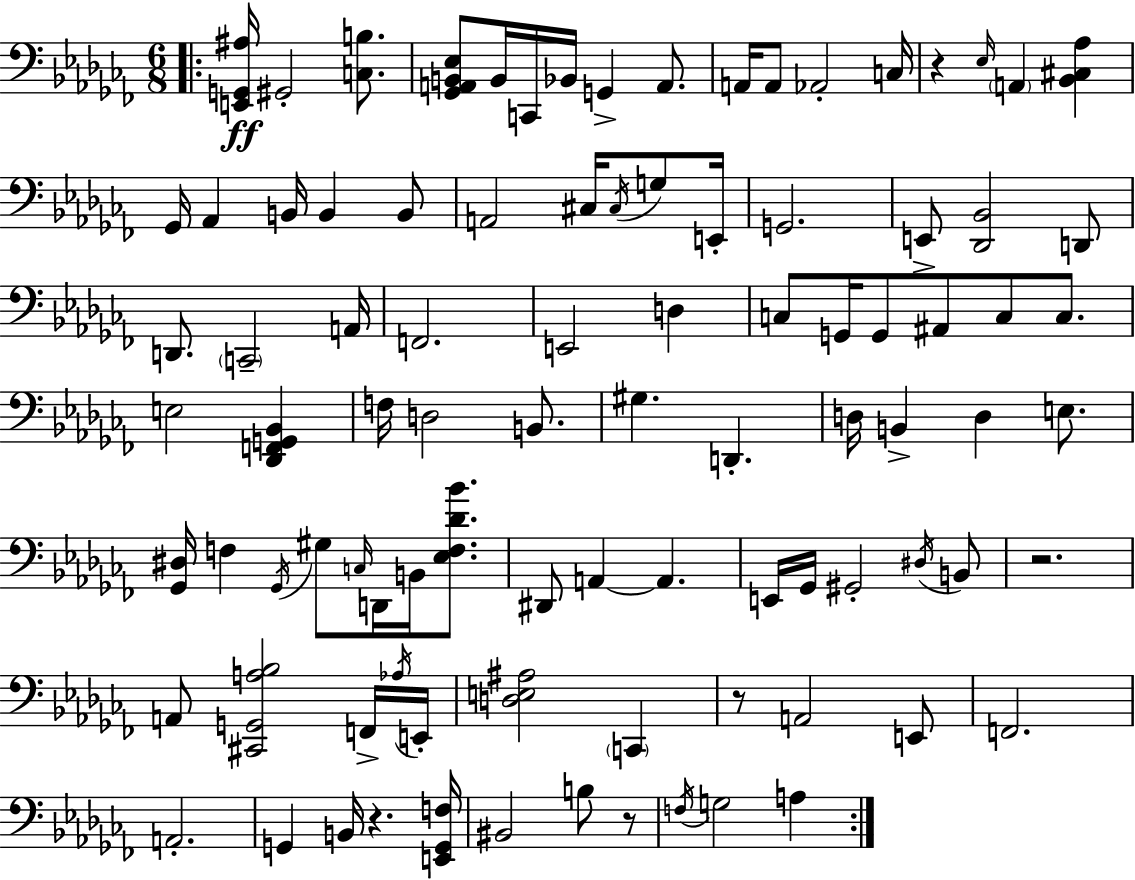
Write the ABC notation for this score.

X:1
T:
M:6/8
L:1/8
K:Abm clef=bass
|: !ff![=E,,=G,,^A,]/2 .^G,,4 [=C,=B,]3/2 | [G,,=A,,=B,,E,] =B,,/2 =C,,/2 _B,,/2 !accent!=G,,2 =A,,3/2 | =A,,/2 =A,, ._A,,4 =C,/2 | z2 {E,/2} =A,,2 [B,,^C,_A,]2 |
G,,/2 A,,2 =B,,/2 =B,,2 =B,, | =A,,4 ^C,/2 {/^C,/2} =G, .=E,,/2 | =G,,6 | !accent!=E,, [D,,B,,]4 =D,, |
=D,,3/2 !tenuto!=C,,4 =A,,/2 | =F,,6 | =E,,4 =D,2 | =C, =G,,/2 =G,, ^A,, =C, =C,3/2 |
=E,4 [D,,=F,,=G,,B,,]2 | =F,/2 =D,4 =B,,3/2 | ^G,3 .=D,,3 | =D,/2 !accent!=B,,2 =D,2 =E,3/2 |
[G,,^D,]/2 =F,2 {/G,,/2} ^G, {=C,/2} =D,,/2 =B,,/2 [E,=F,_D_B]3/2 | ^D,, =A,,2- =A,,3 | =E,,/2 G,,/2 .^G,,4 {/^D,/2} =B,, | z6 |
=A,, [^C,,=G,,=A,B,]4 !accent!=F,,/2 {/_A,/2} .=E,,/2 | [=D,=E,^A,]4 =C,,2 | z =A,,4 =E,, | =F,,6 |
.=A,,6 | =G,,2 =B,,/2 z3 [=E,,=G,,=F,]/2 | ^B,,4 =B, z | {/=F,/2} =G,4 =A,2 :|